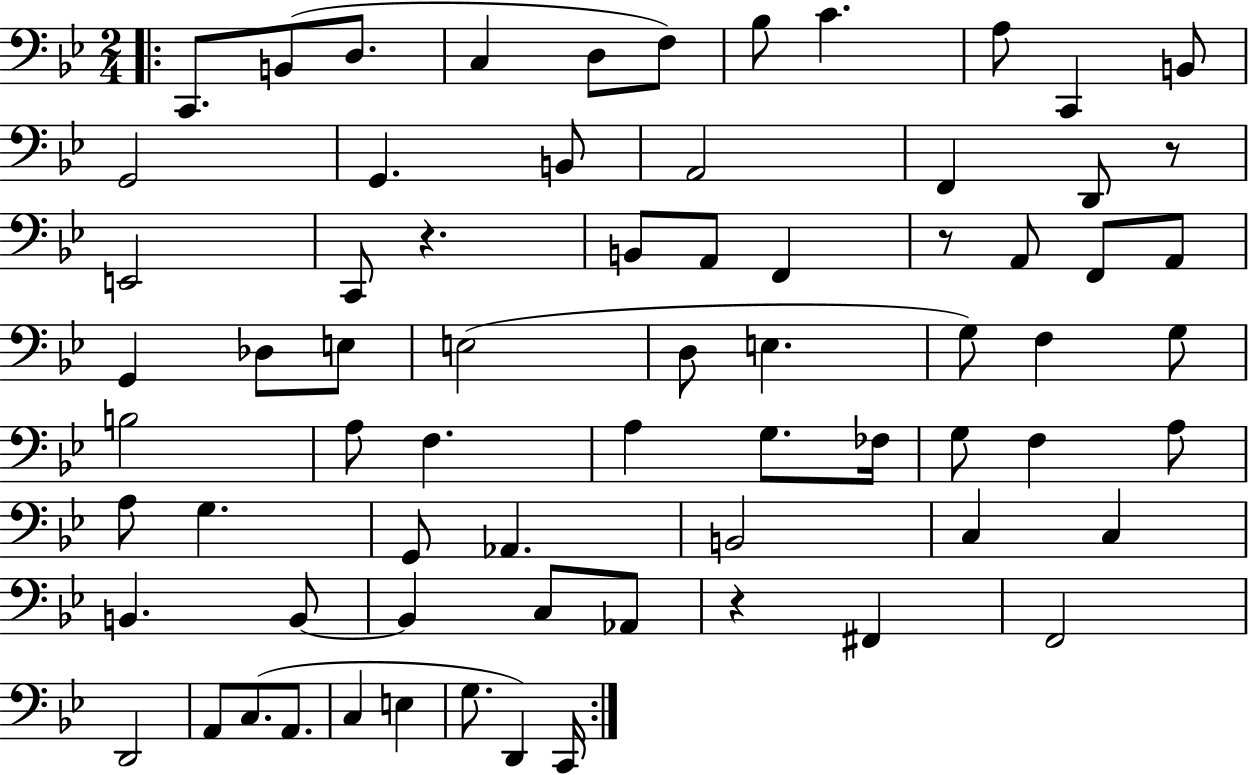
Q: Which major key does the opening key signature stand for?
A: Bb major